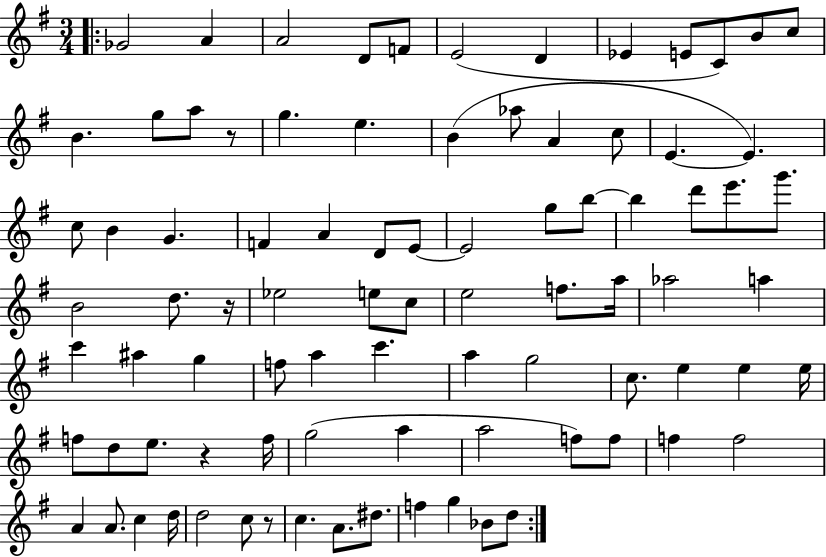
Gb4/h A4/q A4/h D4/e F4/e E4/h D4/q Eb4/q E4/e C4/e B4/e C5/e B4/q. G5/e A5/e R/e G5/q. E5/q. B4/q Ab5/e A4/q C5/e E4/q. E4/q. C5/e B4/q G4/q. F4/q A4/q D4/e E4/e E4/h G5/e B5/e B5/q D6/e E6/e. G6/e. B4/h D5/e. R/s Eb5/h E5/e C5/e E5/h F5/e. A5/s Ab5/h A5/q C6/q A#5/q G5/q F5/e A5/q C6/q. A5/q G5/h C5/e. E5/q E5/q E5/s F5/e D5/e E5/e. R/q F5/s G5/h A5/q A5/h F5/e F5/e F5/q F5/h A4/q A4/e. C5/q D5/s D5/h C5/e R/e C5/q. A4/e. D#5/e. F5/q G5/q Bb4/e D5/e